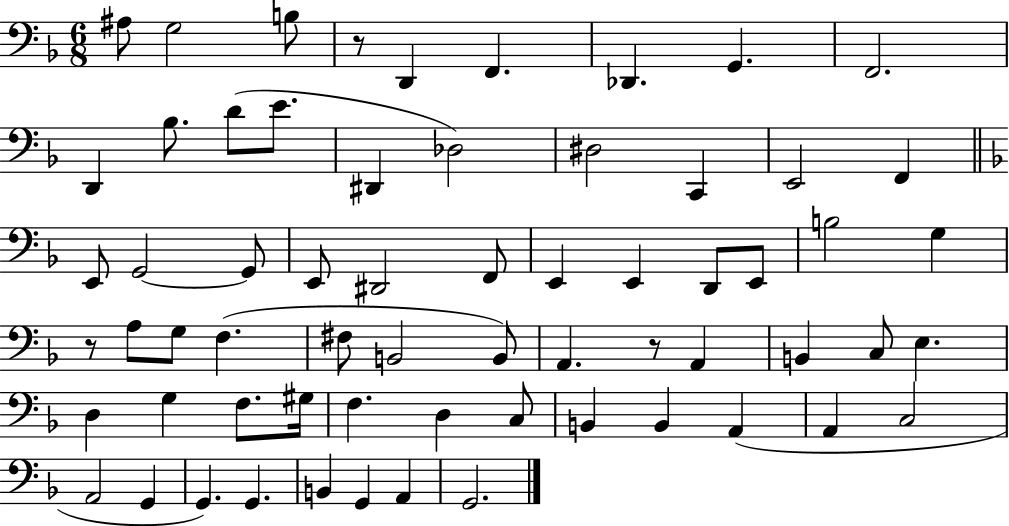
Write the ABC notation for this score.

X:1
T:
M:6/8
L:1/8
K:F clef=bass
^A, G,4 =B, | z D,,2 F,,3 | _D,,3 G,,3 | F,,6 |
D,,2 B,3/2 (D E3/2 | ^D,,2 _D,4) | ^D,4 C,,2 | E,,4 F,,2 ||
K:F clef=bass
E,, G,,4- G,, | E,, ^D,,4 F,, | E,,2 E,,2 D,, E,, | =B,4 G,2 |
z A, G, (F,3 | ^F, =B,,4 =B,,) | A,,3 z A,,2 | =B,,2 C, E,3 |
D,2 G,2 F,3/2 ^G,/2 | F,3 D,2 C, | =B,,2 =B,,2 (A,,2 | A,,2 C,4 |
A,,4 G,,2 | G,,3) G,,3 | =B,,2 G,,2 A,,2 | G,,6 |]